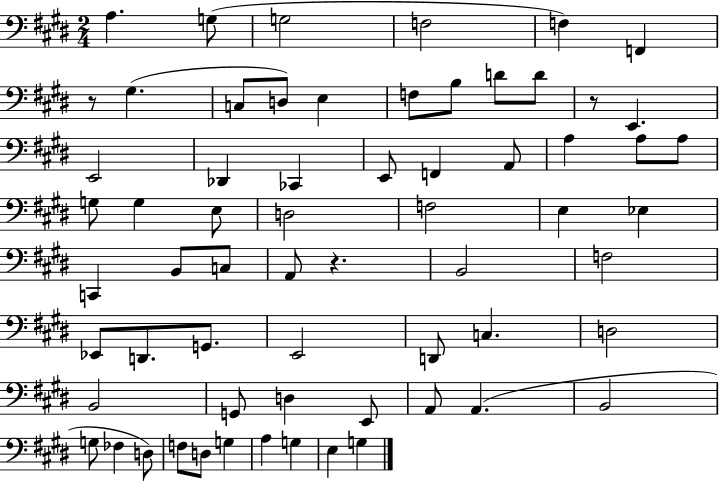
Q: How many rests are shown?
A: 3